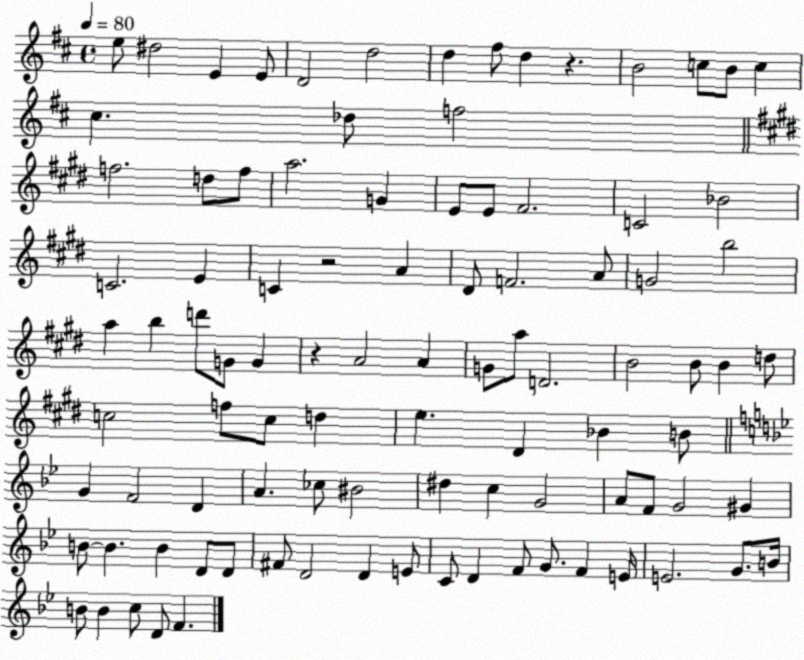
X:1
T:
M:C
L:1/8
Q:1/4=80
K:D
e ^d4 E2 E | D4 d4 | d2 f d2 z3 | B4 =c B =c2 |
c3 _d =f4 ||
K:E
=f6 =d =f | a6 =G2 | E E F6 | =C4 _B4 |
=C6 E2 | =C2 z4 A2 | D =F6 A | =G4 b4 |
a2 b2 =d' =G =G2 | z2 A4 A2 | =G a =D6 | B4 B B2 =d |
=c4 =f =c =d2 | e3 D2 _B2 =B ||
K:Bb
G2 F4 D2 | A3 _c ^B4 | ^d2 c2 G4 | A F G4 ^G2 |
=B- =B3 =B2 D D | ^F D4 D2 =E | C D2 F G3/2 F2 =E/2 | =E6 G3/2 =B/2 |
=B =B2 c D F3 |]